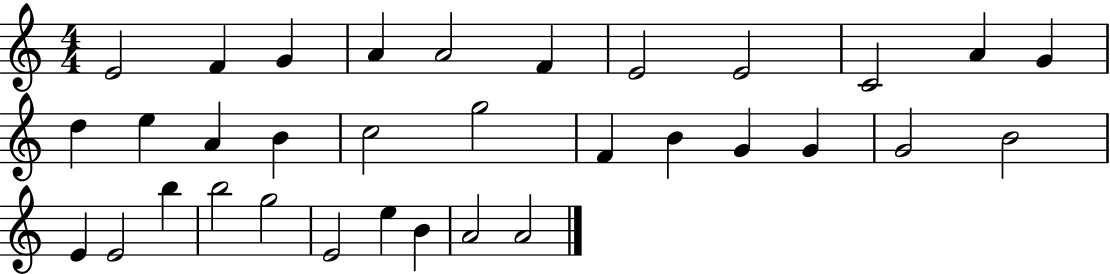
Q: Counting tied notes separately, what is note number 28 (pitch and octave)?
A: G5